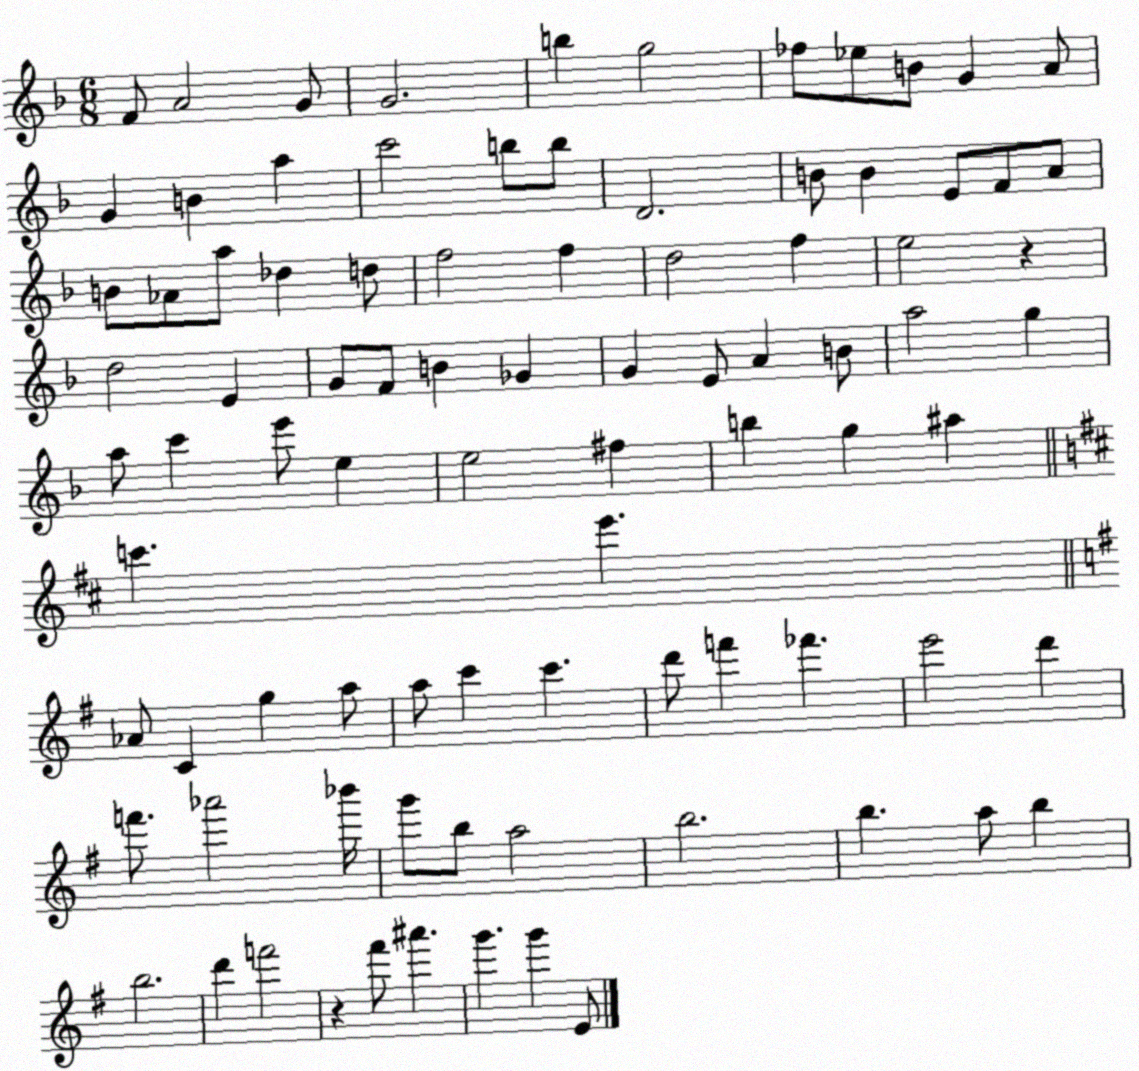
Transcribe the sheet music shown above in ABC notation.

X:1
T:
M:6/8
L:1/8
K:F
F A4 G | G6 | =b2 g4 | _f _e =B G2 A |
G2 =B2 a2 | c'4 =b =b | D6 | =B =B2 E F A |
=B _A =a _d2 =d | f4 f2 | d4 f2 | e4 z2 |
d4 E2 | G F =B2 _G2 | G2 E A2 =B | a4 g2 |
a c'2 e' e2 | e4 ^f2 | =b2 g2 ^a2 ||
K:D
=c'3 e'3 ||
K:Em
_A C2 g2 =a | a c'2 c'3 | d' =f'2 _f'3 | e'4 d'2 |
=f'3/2 _a'4 _b'/2 | g' b a4 | b6 | b3 a b2 |
b6 | d'2 =f'4 | z2 f' ^a'3 | g'3 g'2 E |]